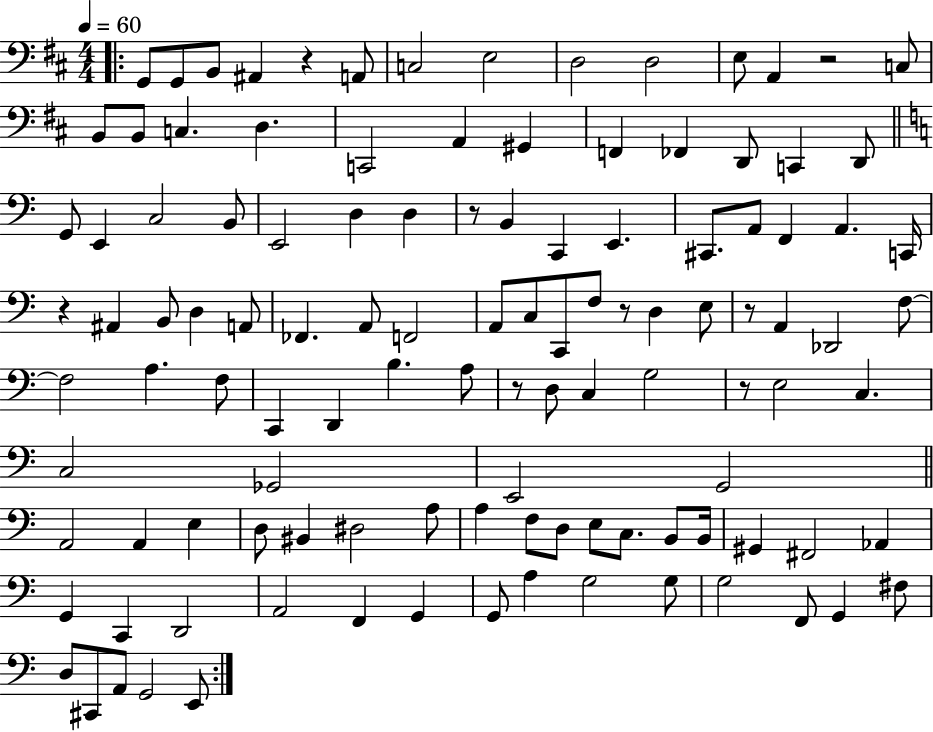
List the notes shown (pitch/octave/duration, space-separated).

G2/e G2/e B2/e A#2/q R/q A2/e C3/h E3/h D3/h D3/h E3/e A2/q R/h C3/e B2/e B2/e C3/q. D3/q. C2/h A2/q G#2/q F2/q Fb2/q D2/e C2/q D2/e G2/e E2/q C3/h B2/e E2/h D3/q D3/q R/e B2/q C2/q E2/q. C#2/e. A2/e F2/q A2/q. C2/s R/q A#2/q B2/e D3/q A2/e Fb2/q. A2/e F2/h A2/e C3/e C2/e F3/e R/e D3/q E3/e R/e A2/q Db2/h F3/e F3/h A3/q. F3/e C2/q D2/q B3/q. A3/e R/e D3/e C3/q G3/h R/e E3/h C3/q. C3/h Gb2/h E2/h G2/h A2/h A2/q E3/q D3/e B#2/q D#3/h A3/e A3/q F3/e D3/e E3/e C3/e. B2/e B2/s G#2/q F#2/h Ab2/q G2/q C2/q D2/h A2/h F2/q G2/q G2/e A3/q G3/h G3/e G3/h F2/e G2/q F#3/e D3/e C#2/e A2/e G2/h E2/e